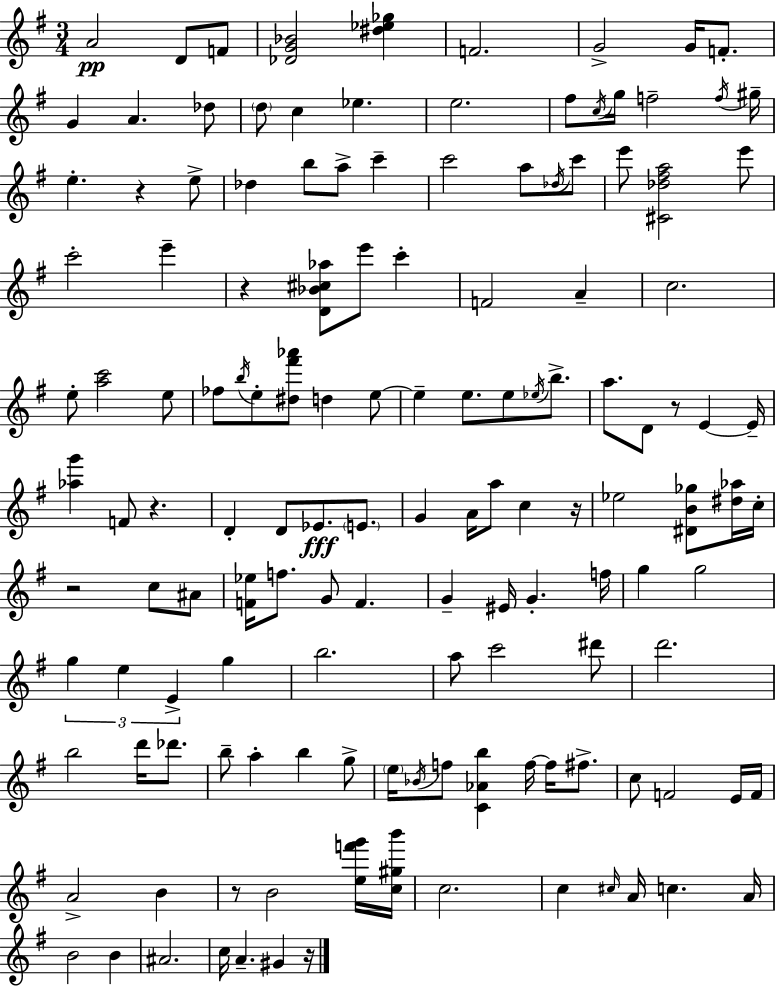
A4/h D4/e F4/e [Db4,G4,Bb4]/h [D#5,Eb5,Gb5]/q F4/h. G4/h G4/s F4/e. G4/q A4/q. Db5/e D5/e C5/q Eb5/q. E5/h. F#5/e {C5/s} G5/s F5/h {F5/s} G#5/s E5/q. R/q E5/e Db5/q B5/e A5/e C6/q C6/h A5/e {Db5/s} C6/e E6/e [C#4,Db5,F#5,A5]/h E6/e C6/h E6/q R/q [D4,Bb4,C#5,Ab5]/e E6/e C6/q F4/h A4/q C5/h. E5/e [A5,C6]/h E5/e Fb5/e {B5/s} E5/e [D#5,F#6,Ab6]/e D5/q E5/e E5/q E5/e. E5/e {Eb5/s} B5/e. A5/e. D4/e R/e E4/q E4/s [Ab5,G6]/q F4/e R/q. D4/q D4/e Eb4/e. E4/e. G4/q A4/s A5/e C5/q R/s Eb5/h [D#4,B4,Gb5]/e [D#5,Ab5]/s C5/s R/h C5/e A#4/e [F4,Eb5]/s F5/e. G4/e F4/q. G4/q E#4/s G4/q. F5/s G5/q G5/h 3(G5/q E5/q E4/q) G5/q B5/h. A5/e C6/h D#6/e D6/h. B5/h D6/s Db6/e. B5/e A5/q B5/q G5/e E5/s {Bb4/s} F5/e [C4,Ab4,B5]/q F5/s F5/s F#5/e. C5/e F4/h E4/s F4/s A4/h B4/q R/e B4/h [E5,F6,G6]/s [C5,G#5,B6]/s C5/h. C5/q {C#5/s} A4/s C5/q. A4/s B4/h B4/q A#4/h. C5/s A4/q. G#4/q R/s